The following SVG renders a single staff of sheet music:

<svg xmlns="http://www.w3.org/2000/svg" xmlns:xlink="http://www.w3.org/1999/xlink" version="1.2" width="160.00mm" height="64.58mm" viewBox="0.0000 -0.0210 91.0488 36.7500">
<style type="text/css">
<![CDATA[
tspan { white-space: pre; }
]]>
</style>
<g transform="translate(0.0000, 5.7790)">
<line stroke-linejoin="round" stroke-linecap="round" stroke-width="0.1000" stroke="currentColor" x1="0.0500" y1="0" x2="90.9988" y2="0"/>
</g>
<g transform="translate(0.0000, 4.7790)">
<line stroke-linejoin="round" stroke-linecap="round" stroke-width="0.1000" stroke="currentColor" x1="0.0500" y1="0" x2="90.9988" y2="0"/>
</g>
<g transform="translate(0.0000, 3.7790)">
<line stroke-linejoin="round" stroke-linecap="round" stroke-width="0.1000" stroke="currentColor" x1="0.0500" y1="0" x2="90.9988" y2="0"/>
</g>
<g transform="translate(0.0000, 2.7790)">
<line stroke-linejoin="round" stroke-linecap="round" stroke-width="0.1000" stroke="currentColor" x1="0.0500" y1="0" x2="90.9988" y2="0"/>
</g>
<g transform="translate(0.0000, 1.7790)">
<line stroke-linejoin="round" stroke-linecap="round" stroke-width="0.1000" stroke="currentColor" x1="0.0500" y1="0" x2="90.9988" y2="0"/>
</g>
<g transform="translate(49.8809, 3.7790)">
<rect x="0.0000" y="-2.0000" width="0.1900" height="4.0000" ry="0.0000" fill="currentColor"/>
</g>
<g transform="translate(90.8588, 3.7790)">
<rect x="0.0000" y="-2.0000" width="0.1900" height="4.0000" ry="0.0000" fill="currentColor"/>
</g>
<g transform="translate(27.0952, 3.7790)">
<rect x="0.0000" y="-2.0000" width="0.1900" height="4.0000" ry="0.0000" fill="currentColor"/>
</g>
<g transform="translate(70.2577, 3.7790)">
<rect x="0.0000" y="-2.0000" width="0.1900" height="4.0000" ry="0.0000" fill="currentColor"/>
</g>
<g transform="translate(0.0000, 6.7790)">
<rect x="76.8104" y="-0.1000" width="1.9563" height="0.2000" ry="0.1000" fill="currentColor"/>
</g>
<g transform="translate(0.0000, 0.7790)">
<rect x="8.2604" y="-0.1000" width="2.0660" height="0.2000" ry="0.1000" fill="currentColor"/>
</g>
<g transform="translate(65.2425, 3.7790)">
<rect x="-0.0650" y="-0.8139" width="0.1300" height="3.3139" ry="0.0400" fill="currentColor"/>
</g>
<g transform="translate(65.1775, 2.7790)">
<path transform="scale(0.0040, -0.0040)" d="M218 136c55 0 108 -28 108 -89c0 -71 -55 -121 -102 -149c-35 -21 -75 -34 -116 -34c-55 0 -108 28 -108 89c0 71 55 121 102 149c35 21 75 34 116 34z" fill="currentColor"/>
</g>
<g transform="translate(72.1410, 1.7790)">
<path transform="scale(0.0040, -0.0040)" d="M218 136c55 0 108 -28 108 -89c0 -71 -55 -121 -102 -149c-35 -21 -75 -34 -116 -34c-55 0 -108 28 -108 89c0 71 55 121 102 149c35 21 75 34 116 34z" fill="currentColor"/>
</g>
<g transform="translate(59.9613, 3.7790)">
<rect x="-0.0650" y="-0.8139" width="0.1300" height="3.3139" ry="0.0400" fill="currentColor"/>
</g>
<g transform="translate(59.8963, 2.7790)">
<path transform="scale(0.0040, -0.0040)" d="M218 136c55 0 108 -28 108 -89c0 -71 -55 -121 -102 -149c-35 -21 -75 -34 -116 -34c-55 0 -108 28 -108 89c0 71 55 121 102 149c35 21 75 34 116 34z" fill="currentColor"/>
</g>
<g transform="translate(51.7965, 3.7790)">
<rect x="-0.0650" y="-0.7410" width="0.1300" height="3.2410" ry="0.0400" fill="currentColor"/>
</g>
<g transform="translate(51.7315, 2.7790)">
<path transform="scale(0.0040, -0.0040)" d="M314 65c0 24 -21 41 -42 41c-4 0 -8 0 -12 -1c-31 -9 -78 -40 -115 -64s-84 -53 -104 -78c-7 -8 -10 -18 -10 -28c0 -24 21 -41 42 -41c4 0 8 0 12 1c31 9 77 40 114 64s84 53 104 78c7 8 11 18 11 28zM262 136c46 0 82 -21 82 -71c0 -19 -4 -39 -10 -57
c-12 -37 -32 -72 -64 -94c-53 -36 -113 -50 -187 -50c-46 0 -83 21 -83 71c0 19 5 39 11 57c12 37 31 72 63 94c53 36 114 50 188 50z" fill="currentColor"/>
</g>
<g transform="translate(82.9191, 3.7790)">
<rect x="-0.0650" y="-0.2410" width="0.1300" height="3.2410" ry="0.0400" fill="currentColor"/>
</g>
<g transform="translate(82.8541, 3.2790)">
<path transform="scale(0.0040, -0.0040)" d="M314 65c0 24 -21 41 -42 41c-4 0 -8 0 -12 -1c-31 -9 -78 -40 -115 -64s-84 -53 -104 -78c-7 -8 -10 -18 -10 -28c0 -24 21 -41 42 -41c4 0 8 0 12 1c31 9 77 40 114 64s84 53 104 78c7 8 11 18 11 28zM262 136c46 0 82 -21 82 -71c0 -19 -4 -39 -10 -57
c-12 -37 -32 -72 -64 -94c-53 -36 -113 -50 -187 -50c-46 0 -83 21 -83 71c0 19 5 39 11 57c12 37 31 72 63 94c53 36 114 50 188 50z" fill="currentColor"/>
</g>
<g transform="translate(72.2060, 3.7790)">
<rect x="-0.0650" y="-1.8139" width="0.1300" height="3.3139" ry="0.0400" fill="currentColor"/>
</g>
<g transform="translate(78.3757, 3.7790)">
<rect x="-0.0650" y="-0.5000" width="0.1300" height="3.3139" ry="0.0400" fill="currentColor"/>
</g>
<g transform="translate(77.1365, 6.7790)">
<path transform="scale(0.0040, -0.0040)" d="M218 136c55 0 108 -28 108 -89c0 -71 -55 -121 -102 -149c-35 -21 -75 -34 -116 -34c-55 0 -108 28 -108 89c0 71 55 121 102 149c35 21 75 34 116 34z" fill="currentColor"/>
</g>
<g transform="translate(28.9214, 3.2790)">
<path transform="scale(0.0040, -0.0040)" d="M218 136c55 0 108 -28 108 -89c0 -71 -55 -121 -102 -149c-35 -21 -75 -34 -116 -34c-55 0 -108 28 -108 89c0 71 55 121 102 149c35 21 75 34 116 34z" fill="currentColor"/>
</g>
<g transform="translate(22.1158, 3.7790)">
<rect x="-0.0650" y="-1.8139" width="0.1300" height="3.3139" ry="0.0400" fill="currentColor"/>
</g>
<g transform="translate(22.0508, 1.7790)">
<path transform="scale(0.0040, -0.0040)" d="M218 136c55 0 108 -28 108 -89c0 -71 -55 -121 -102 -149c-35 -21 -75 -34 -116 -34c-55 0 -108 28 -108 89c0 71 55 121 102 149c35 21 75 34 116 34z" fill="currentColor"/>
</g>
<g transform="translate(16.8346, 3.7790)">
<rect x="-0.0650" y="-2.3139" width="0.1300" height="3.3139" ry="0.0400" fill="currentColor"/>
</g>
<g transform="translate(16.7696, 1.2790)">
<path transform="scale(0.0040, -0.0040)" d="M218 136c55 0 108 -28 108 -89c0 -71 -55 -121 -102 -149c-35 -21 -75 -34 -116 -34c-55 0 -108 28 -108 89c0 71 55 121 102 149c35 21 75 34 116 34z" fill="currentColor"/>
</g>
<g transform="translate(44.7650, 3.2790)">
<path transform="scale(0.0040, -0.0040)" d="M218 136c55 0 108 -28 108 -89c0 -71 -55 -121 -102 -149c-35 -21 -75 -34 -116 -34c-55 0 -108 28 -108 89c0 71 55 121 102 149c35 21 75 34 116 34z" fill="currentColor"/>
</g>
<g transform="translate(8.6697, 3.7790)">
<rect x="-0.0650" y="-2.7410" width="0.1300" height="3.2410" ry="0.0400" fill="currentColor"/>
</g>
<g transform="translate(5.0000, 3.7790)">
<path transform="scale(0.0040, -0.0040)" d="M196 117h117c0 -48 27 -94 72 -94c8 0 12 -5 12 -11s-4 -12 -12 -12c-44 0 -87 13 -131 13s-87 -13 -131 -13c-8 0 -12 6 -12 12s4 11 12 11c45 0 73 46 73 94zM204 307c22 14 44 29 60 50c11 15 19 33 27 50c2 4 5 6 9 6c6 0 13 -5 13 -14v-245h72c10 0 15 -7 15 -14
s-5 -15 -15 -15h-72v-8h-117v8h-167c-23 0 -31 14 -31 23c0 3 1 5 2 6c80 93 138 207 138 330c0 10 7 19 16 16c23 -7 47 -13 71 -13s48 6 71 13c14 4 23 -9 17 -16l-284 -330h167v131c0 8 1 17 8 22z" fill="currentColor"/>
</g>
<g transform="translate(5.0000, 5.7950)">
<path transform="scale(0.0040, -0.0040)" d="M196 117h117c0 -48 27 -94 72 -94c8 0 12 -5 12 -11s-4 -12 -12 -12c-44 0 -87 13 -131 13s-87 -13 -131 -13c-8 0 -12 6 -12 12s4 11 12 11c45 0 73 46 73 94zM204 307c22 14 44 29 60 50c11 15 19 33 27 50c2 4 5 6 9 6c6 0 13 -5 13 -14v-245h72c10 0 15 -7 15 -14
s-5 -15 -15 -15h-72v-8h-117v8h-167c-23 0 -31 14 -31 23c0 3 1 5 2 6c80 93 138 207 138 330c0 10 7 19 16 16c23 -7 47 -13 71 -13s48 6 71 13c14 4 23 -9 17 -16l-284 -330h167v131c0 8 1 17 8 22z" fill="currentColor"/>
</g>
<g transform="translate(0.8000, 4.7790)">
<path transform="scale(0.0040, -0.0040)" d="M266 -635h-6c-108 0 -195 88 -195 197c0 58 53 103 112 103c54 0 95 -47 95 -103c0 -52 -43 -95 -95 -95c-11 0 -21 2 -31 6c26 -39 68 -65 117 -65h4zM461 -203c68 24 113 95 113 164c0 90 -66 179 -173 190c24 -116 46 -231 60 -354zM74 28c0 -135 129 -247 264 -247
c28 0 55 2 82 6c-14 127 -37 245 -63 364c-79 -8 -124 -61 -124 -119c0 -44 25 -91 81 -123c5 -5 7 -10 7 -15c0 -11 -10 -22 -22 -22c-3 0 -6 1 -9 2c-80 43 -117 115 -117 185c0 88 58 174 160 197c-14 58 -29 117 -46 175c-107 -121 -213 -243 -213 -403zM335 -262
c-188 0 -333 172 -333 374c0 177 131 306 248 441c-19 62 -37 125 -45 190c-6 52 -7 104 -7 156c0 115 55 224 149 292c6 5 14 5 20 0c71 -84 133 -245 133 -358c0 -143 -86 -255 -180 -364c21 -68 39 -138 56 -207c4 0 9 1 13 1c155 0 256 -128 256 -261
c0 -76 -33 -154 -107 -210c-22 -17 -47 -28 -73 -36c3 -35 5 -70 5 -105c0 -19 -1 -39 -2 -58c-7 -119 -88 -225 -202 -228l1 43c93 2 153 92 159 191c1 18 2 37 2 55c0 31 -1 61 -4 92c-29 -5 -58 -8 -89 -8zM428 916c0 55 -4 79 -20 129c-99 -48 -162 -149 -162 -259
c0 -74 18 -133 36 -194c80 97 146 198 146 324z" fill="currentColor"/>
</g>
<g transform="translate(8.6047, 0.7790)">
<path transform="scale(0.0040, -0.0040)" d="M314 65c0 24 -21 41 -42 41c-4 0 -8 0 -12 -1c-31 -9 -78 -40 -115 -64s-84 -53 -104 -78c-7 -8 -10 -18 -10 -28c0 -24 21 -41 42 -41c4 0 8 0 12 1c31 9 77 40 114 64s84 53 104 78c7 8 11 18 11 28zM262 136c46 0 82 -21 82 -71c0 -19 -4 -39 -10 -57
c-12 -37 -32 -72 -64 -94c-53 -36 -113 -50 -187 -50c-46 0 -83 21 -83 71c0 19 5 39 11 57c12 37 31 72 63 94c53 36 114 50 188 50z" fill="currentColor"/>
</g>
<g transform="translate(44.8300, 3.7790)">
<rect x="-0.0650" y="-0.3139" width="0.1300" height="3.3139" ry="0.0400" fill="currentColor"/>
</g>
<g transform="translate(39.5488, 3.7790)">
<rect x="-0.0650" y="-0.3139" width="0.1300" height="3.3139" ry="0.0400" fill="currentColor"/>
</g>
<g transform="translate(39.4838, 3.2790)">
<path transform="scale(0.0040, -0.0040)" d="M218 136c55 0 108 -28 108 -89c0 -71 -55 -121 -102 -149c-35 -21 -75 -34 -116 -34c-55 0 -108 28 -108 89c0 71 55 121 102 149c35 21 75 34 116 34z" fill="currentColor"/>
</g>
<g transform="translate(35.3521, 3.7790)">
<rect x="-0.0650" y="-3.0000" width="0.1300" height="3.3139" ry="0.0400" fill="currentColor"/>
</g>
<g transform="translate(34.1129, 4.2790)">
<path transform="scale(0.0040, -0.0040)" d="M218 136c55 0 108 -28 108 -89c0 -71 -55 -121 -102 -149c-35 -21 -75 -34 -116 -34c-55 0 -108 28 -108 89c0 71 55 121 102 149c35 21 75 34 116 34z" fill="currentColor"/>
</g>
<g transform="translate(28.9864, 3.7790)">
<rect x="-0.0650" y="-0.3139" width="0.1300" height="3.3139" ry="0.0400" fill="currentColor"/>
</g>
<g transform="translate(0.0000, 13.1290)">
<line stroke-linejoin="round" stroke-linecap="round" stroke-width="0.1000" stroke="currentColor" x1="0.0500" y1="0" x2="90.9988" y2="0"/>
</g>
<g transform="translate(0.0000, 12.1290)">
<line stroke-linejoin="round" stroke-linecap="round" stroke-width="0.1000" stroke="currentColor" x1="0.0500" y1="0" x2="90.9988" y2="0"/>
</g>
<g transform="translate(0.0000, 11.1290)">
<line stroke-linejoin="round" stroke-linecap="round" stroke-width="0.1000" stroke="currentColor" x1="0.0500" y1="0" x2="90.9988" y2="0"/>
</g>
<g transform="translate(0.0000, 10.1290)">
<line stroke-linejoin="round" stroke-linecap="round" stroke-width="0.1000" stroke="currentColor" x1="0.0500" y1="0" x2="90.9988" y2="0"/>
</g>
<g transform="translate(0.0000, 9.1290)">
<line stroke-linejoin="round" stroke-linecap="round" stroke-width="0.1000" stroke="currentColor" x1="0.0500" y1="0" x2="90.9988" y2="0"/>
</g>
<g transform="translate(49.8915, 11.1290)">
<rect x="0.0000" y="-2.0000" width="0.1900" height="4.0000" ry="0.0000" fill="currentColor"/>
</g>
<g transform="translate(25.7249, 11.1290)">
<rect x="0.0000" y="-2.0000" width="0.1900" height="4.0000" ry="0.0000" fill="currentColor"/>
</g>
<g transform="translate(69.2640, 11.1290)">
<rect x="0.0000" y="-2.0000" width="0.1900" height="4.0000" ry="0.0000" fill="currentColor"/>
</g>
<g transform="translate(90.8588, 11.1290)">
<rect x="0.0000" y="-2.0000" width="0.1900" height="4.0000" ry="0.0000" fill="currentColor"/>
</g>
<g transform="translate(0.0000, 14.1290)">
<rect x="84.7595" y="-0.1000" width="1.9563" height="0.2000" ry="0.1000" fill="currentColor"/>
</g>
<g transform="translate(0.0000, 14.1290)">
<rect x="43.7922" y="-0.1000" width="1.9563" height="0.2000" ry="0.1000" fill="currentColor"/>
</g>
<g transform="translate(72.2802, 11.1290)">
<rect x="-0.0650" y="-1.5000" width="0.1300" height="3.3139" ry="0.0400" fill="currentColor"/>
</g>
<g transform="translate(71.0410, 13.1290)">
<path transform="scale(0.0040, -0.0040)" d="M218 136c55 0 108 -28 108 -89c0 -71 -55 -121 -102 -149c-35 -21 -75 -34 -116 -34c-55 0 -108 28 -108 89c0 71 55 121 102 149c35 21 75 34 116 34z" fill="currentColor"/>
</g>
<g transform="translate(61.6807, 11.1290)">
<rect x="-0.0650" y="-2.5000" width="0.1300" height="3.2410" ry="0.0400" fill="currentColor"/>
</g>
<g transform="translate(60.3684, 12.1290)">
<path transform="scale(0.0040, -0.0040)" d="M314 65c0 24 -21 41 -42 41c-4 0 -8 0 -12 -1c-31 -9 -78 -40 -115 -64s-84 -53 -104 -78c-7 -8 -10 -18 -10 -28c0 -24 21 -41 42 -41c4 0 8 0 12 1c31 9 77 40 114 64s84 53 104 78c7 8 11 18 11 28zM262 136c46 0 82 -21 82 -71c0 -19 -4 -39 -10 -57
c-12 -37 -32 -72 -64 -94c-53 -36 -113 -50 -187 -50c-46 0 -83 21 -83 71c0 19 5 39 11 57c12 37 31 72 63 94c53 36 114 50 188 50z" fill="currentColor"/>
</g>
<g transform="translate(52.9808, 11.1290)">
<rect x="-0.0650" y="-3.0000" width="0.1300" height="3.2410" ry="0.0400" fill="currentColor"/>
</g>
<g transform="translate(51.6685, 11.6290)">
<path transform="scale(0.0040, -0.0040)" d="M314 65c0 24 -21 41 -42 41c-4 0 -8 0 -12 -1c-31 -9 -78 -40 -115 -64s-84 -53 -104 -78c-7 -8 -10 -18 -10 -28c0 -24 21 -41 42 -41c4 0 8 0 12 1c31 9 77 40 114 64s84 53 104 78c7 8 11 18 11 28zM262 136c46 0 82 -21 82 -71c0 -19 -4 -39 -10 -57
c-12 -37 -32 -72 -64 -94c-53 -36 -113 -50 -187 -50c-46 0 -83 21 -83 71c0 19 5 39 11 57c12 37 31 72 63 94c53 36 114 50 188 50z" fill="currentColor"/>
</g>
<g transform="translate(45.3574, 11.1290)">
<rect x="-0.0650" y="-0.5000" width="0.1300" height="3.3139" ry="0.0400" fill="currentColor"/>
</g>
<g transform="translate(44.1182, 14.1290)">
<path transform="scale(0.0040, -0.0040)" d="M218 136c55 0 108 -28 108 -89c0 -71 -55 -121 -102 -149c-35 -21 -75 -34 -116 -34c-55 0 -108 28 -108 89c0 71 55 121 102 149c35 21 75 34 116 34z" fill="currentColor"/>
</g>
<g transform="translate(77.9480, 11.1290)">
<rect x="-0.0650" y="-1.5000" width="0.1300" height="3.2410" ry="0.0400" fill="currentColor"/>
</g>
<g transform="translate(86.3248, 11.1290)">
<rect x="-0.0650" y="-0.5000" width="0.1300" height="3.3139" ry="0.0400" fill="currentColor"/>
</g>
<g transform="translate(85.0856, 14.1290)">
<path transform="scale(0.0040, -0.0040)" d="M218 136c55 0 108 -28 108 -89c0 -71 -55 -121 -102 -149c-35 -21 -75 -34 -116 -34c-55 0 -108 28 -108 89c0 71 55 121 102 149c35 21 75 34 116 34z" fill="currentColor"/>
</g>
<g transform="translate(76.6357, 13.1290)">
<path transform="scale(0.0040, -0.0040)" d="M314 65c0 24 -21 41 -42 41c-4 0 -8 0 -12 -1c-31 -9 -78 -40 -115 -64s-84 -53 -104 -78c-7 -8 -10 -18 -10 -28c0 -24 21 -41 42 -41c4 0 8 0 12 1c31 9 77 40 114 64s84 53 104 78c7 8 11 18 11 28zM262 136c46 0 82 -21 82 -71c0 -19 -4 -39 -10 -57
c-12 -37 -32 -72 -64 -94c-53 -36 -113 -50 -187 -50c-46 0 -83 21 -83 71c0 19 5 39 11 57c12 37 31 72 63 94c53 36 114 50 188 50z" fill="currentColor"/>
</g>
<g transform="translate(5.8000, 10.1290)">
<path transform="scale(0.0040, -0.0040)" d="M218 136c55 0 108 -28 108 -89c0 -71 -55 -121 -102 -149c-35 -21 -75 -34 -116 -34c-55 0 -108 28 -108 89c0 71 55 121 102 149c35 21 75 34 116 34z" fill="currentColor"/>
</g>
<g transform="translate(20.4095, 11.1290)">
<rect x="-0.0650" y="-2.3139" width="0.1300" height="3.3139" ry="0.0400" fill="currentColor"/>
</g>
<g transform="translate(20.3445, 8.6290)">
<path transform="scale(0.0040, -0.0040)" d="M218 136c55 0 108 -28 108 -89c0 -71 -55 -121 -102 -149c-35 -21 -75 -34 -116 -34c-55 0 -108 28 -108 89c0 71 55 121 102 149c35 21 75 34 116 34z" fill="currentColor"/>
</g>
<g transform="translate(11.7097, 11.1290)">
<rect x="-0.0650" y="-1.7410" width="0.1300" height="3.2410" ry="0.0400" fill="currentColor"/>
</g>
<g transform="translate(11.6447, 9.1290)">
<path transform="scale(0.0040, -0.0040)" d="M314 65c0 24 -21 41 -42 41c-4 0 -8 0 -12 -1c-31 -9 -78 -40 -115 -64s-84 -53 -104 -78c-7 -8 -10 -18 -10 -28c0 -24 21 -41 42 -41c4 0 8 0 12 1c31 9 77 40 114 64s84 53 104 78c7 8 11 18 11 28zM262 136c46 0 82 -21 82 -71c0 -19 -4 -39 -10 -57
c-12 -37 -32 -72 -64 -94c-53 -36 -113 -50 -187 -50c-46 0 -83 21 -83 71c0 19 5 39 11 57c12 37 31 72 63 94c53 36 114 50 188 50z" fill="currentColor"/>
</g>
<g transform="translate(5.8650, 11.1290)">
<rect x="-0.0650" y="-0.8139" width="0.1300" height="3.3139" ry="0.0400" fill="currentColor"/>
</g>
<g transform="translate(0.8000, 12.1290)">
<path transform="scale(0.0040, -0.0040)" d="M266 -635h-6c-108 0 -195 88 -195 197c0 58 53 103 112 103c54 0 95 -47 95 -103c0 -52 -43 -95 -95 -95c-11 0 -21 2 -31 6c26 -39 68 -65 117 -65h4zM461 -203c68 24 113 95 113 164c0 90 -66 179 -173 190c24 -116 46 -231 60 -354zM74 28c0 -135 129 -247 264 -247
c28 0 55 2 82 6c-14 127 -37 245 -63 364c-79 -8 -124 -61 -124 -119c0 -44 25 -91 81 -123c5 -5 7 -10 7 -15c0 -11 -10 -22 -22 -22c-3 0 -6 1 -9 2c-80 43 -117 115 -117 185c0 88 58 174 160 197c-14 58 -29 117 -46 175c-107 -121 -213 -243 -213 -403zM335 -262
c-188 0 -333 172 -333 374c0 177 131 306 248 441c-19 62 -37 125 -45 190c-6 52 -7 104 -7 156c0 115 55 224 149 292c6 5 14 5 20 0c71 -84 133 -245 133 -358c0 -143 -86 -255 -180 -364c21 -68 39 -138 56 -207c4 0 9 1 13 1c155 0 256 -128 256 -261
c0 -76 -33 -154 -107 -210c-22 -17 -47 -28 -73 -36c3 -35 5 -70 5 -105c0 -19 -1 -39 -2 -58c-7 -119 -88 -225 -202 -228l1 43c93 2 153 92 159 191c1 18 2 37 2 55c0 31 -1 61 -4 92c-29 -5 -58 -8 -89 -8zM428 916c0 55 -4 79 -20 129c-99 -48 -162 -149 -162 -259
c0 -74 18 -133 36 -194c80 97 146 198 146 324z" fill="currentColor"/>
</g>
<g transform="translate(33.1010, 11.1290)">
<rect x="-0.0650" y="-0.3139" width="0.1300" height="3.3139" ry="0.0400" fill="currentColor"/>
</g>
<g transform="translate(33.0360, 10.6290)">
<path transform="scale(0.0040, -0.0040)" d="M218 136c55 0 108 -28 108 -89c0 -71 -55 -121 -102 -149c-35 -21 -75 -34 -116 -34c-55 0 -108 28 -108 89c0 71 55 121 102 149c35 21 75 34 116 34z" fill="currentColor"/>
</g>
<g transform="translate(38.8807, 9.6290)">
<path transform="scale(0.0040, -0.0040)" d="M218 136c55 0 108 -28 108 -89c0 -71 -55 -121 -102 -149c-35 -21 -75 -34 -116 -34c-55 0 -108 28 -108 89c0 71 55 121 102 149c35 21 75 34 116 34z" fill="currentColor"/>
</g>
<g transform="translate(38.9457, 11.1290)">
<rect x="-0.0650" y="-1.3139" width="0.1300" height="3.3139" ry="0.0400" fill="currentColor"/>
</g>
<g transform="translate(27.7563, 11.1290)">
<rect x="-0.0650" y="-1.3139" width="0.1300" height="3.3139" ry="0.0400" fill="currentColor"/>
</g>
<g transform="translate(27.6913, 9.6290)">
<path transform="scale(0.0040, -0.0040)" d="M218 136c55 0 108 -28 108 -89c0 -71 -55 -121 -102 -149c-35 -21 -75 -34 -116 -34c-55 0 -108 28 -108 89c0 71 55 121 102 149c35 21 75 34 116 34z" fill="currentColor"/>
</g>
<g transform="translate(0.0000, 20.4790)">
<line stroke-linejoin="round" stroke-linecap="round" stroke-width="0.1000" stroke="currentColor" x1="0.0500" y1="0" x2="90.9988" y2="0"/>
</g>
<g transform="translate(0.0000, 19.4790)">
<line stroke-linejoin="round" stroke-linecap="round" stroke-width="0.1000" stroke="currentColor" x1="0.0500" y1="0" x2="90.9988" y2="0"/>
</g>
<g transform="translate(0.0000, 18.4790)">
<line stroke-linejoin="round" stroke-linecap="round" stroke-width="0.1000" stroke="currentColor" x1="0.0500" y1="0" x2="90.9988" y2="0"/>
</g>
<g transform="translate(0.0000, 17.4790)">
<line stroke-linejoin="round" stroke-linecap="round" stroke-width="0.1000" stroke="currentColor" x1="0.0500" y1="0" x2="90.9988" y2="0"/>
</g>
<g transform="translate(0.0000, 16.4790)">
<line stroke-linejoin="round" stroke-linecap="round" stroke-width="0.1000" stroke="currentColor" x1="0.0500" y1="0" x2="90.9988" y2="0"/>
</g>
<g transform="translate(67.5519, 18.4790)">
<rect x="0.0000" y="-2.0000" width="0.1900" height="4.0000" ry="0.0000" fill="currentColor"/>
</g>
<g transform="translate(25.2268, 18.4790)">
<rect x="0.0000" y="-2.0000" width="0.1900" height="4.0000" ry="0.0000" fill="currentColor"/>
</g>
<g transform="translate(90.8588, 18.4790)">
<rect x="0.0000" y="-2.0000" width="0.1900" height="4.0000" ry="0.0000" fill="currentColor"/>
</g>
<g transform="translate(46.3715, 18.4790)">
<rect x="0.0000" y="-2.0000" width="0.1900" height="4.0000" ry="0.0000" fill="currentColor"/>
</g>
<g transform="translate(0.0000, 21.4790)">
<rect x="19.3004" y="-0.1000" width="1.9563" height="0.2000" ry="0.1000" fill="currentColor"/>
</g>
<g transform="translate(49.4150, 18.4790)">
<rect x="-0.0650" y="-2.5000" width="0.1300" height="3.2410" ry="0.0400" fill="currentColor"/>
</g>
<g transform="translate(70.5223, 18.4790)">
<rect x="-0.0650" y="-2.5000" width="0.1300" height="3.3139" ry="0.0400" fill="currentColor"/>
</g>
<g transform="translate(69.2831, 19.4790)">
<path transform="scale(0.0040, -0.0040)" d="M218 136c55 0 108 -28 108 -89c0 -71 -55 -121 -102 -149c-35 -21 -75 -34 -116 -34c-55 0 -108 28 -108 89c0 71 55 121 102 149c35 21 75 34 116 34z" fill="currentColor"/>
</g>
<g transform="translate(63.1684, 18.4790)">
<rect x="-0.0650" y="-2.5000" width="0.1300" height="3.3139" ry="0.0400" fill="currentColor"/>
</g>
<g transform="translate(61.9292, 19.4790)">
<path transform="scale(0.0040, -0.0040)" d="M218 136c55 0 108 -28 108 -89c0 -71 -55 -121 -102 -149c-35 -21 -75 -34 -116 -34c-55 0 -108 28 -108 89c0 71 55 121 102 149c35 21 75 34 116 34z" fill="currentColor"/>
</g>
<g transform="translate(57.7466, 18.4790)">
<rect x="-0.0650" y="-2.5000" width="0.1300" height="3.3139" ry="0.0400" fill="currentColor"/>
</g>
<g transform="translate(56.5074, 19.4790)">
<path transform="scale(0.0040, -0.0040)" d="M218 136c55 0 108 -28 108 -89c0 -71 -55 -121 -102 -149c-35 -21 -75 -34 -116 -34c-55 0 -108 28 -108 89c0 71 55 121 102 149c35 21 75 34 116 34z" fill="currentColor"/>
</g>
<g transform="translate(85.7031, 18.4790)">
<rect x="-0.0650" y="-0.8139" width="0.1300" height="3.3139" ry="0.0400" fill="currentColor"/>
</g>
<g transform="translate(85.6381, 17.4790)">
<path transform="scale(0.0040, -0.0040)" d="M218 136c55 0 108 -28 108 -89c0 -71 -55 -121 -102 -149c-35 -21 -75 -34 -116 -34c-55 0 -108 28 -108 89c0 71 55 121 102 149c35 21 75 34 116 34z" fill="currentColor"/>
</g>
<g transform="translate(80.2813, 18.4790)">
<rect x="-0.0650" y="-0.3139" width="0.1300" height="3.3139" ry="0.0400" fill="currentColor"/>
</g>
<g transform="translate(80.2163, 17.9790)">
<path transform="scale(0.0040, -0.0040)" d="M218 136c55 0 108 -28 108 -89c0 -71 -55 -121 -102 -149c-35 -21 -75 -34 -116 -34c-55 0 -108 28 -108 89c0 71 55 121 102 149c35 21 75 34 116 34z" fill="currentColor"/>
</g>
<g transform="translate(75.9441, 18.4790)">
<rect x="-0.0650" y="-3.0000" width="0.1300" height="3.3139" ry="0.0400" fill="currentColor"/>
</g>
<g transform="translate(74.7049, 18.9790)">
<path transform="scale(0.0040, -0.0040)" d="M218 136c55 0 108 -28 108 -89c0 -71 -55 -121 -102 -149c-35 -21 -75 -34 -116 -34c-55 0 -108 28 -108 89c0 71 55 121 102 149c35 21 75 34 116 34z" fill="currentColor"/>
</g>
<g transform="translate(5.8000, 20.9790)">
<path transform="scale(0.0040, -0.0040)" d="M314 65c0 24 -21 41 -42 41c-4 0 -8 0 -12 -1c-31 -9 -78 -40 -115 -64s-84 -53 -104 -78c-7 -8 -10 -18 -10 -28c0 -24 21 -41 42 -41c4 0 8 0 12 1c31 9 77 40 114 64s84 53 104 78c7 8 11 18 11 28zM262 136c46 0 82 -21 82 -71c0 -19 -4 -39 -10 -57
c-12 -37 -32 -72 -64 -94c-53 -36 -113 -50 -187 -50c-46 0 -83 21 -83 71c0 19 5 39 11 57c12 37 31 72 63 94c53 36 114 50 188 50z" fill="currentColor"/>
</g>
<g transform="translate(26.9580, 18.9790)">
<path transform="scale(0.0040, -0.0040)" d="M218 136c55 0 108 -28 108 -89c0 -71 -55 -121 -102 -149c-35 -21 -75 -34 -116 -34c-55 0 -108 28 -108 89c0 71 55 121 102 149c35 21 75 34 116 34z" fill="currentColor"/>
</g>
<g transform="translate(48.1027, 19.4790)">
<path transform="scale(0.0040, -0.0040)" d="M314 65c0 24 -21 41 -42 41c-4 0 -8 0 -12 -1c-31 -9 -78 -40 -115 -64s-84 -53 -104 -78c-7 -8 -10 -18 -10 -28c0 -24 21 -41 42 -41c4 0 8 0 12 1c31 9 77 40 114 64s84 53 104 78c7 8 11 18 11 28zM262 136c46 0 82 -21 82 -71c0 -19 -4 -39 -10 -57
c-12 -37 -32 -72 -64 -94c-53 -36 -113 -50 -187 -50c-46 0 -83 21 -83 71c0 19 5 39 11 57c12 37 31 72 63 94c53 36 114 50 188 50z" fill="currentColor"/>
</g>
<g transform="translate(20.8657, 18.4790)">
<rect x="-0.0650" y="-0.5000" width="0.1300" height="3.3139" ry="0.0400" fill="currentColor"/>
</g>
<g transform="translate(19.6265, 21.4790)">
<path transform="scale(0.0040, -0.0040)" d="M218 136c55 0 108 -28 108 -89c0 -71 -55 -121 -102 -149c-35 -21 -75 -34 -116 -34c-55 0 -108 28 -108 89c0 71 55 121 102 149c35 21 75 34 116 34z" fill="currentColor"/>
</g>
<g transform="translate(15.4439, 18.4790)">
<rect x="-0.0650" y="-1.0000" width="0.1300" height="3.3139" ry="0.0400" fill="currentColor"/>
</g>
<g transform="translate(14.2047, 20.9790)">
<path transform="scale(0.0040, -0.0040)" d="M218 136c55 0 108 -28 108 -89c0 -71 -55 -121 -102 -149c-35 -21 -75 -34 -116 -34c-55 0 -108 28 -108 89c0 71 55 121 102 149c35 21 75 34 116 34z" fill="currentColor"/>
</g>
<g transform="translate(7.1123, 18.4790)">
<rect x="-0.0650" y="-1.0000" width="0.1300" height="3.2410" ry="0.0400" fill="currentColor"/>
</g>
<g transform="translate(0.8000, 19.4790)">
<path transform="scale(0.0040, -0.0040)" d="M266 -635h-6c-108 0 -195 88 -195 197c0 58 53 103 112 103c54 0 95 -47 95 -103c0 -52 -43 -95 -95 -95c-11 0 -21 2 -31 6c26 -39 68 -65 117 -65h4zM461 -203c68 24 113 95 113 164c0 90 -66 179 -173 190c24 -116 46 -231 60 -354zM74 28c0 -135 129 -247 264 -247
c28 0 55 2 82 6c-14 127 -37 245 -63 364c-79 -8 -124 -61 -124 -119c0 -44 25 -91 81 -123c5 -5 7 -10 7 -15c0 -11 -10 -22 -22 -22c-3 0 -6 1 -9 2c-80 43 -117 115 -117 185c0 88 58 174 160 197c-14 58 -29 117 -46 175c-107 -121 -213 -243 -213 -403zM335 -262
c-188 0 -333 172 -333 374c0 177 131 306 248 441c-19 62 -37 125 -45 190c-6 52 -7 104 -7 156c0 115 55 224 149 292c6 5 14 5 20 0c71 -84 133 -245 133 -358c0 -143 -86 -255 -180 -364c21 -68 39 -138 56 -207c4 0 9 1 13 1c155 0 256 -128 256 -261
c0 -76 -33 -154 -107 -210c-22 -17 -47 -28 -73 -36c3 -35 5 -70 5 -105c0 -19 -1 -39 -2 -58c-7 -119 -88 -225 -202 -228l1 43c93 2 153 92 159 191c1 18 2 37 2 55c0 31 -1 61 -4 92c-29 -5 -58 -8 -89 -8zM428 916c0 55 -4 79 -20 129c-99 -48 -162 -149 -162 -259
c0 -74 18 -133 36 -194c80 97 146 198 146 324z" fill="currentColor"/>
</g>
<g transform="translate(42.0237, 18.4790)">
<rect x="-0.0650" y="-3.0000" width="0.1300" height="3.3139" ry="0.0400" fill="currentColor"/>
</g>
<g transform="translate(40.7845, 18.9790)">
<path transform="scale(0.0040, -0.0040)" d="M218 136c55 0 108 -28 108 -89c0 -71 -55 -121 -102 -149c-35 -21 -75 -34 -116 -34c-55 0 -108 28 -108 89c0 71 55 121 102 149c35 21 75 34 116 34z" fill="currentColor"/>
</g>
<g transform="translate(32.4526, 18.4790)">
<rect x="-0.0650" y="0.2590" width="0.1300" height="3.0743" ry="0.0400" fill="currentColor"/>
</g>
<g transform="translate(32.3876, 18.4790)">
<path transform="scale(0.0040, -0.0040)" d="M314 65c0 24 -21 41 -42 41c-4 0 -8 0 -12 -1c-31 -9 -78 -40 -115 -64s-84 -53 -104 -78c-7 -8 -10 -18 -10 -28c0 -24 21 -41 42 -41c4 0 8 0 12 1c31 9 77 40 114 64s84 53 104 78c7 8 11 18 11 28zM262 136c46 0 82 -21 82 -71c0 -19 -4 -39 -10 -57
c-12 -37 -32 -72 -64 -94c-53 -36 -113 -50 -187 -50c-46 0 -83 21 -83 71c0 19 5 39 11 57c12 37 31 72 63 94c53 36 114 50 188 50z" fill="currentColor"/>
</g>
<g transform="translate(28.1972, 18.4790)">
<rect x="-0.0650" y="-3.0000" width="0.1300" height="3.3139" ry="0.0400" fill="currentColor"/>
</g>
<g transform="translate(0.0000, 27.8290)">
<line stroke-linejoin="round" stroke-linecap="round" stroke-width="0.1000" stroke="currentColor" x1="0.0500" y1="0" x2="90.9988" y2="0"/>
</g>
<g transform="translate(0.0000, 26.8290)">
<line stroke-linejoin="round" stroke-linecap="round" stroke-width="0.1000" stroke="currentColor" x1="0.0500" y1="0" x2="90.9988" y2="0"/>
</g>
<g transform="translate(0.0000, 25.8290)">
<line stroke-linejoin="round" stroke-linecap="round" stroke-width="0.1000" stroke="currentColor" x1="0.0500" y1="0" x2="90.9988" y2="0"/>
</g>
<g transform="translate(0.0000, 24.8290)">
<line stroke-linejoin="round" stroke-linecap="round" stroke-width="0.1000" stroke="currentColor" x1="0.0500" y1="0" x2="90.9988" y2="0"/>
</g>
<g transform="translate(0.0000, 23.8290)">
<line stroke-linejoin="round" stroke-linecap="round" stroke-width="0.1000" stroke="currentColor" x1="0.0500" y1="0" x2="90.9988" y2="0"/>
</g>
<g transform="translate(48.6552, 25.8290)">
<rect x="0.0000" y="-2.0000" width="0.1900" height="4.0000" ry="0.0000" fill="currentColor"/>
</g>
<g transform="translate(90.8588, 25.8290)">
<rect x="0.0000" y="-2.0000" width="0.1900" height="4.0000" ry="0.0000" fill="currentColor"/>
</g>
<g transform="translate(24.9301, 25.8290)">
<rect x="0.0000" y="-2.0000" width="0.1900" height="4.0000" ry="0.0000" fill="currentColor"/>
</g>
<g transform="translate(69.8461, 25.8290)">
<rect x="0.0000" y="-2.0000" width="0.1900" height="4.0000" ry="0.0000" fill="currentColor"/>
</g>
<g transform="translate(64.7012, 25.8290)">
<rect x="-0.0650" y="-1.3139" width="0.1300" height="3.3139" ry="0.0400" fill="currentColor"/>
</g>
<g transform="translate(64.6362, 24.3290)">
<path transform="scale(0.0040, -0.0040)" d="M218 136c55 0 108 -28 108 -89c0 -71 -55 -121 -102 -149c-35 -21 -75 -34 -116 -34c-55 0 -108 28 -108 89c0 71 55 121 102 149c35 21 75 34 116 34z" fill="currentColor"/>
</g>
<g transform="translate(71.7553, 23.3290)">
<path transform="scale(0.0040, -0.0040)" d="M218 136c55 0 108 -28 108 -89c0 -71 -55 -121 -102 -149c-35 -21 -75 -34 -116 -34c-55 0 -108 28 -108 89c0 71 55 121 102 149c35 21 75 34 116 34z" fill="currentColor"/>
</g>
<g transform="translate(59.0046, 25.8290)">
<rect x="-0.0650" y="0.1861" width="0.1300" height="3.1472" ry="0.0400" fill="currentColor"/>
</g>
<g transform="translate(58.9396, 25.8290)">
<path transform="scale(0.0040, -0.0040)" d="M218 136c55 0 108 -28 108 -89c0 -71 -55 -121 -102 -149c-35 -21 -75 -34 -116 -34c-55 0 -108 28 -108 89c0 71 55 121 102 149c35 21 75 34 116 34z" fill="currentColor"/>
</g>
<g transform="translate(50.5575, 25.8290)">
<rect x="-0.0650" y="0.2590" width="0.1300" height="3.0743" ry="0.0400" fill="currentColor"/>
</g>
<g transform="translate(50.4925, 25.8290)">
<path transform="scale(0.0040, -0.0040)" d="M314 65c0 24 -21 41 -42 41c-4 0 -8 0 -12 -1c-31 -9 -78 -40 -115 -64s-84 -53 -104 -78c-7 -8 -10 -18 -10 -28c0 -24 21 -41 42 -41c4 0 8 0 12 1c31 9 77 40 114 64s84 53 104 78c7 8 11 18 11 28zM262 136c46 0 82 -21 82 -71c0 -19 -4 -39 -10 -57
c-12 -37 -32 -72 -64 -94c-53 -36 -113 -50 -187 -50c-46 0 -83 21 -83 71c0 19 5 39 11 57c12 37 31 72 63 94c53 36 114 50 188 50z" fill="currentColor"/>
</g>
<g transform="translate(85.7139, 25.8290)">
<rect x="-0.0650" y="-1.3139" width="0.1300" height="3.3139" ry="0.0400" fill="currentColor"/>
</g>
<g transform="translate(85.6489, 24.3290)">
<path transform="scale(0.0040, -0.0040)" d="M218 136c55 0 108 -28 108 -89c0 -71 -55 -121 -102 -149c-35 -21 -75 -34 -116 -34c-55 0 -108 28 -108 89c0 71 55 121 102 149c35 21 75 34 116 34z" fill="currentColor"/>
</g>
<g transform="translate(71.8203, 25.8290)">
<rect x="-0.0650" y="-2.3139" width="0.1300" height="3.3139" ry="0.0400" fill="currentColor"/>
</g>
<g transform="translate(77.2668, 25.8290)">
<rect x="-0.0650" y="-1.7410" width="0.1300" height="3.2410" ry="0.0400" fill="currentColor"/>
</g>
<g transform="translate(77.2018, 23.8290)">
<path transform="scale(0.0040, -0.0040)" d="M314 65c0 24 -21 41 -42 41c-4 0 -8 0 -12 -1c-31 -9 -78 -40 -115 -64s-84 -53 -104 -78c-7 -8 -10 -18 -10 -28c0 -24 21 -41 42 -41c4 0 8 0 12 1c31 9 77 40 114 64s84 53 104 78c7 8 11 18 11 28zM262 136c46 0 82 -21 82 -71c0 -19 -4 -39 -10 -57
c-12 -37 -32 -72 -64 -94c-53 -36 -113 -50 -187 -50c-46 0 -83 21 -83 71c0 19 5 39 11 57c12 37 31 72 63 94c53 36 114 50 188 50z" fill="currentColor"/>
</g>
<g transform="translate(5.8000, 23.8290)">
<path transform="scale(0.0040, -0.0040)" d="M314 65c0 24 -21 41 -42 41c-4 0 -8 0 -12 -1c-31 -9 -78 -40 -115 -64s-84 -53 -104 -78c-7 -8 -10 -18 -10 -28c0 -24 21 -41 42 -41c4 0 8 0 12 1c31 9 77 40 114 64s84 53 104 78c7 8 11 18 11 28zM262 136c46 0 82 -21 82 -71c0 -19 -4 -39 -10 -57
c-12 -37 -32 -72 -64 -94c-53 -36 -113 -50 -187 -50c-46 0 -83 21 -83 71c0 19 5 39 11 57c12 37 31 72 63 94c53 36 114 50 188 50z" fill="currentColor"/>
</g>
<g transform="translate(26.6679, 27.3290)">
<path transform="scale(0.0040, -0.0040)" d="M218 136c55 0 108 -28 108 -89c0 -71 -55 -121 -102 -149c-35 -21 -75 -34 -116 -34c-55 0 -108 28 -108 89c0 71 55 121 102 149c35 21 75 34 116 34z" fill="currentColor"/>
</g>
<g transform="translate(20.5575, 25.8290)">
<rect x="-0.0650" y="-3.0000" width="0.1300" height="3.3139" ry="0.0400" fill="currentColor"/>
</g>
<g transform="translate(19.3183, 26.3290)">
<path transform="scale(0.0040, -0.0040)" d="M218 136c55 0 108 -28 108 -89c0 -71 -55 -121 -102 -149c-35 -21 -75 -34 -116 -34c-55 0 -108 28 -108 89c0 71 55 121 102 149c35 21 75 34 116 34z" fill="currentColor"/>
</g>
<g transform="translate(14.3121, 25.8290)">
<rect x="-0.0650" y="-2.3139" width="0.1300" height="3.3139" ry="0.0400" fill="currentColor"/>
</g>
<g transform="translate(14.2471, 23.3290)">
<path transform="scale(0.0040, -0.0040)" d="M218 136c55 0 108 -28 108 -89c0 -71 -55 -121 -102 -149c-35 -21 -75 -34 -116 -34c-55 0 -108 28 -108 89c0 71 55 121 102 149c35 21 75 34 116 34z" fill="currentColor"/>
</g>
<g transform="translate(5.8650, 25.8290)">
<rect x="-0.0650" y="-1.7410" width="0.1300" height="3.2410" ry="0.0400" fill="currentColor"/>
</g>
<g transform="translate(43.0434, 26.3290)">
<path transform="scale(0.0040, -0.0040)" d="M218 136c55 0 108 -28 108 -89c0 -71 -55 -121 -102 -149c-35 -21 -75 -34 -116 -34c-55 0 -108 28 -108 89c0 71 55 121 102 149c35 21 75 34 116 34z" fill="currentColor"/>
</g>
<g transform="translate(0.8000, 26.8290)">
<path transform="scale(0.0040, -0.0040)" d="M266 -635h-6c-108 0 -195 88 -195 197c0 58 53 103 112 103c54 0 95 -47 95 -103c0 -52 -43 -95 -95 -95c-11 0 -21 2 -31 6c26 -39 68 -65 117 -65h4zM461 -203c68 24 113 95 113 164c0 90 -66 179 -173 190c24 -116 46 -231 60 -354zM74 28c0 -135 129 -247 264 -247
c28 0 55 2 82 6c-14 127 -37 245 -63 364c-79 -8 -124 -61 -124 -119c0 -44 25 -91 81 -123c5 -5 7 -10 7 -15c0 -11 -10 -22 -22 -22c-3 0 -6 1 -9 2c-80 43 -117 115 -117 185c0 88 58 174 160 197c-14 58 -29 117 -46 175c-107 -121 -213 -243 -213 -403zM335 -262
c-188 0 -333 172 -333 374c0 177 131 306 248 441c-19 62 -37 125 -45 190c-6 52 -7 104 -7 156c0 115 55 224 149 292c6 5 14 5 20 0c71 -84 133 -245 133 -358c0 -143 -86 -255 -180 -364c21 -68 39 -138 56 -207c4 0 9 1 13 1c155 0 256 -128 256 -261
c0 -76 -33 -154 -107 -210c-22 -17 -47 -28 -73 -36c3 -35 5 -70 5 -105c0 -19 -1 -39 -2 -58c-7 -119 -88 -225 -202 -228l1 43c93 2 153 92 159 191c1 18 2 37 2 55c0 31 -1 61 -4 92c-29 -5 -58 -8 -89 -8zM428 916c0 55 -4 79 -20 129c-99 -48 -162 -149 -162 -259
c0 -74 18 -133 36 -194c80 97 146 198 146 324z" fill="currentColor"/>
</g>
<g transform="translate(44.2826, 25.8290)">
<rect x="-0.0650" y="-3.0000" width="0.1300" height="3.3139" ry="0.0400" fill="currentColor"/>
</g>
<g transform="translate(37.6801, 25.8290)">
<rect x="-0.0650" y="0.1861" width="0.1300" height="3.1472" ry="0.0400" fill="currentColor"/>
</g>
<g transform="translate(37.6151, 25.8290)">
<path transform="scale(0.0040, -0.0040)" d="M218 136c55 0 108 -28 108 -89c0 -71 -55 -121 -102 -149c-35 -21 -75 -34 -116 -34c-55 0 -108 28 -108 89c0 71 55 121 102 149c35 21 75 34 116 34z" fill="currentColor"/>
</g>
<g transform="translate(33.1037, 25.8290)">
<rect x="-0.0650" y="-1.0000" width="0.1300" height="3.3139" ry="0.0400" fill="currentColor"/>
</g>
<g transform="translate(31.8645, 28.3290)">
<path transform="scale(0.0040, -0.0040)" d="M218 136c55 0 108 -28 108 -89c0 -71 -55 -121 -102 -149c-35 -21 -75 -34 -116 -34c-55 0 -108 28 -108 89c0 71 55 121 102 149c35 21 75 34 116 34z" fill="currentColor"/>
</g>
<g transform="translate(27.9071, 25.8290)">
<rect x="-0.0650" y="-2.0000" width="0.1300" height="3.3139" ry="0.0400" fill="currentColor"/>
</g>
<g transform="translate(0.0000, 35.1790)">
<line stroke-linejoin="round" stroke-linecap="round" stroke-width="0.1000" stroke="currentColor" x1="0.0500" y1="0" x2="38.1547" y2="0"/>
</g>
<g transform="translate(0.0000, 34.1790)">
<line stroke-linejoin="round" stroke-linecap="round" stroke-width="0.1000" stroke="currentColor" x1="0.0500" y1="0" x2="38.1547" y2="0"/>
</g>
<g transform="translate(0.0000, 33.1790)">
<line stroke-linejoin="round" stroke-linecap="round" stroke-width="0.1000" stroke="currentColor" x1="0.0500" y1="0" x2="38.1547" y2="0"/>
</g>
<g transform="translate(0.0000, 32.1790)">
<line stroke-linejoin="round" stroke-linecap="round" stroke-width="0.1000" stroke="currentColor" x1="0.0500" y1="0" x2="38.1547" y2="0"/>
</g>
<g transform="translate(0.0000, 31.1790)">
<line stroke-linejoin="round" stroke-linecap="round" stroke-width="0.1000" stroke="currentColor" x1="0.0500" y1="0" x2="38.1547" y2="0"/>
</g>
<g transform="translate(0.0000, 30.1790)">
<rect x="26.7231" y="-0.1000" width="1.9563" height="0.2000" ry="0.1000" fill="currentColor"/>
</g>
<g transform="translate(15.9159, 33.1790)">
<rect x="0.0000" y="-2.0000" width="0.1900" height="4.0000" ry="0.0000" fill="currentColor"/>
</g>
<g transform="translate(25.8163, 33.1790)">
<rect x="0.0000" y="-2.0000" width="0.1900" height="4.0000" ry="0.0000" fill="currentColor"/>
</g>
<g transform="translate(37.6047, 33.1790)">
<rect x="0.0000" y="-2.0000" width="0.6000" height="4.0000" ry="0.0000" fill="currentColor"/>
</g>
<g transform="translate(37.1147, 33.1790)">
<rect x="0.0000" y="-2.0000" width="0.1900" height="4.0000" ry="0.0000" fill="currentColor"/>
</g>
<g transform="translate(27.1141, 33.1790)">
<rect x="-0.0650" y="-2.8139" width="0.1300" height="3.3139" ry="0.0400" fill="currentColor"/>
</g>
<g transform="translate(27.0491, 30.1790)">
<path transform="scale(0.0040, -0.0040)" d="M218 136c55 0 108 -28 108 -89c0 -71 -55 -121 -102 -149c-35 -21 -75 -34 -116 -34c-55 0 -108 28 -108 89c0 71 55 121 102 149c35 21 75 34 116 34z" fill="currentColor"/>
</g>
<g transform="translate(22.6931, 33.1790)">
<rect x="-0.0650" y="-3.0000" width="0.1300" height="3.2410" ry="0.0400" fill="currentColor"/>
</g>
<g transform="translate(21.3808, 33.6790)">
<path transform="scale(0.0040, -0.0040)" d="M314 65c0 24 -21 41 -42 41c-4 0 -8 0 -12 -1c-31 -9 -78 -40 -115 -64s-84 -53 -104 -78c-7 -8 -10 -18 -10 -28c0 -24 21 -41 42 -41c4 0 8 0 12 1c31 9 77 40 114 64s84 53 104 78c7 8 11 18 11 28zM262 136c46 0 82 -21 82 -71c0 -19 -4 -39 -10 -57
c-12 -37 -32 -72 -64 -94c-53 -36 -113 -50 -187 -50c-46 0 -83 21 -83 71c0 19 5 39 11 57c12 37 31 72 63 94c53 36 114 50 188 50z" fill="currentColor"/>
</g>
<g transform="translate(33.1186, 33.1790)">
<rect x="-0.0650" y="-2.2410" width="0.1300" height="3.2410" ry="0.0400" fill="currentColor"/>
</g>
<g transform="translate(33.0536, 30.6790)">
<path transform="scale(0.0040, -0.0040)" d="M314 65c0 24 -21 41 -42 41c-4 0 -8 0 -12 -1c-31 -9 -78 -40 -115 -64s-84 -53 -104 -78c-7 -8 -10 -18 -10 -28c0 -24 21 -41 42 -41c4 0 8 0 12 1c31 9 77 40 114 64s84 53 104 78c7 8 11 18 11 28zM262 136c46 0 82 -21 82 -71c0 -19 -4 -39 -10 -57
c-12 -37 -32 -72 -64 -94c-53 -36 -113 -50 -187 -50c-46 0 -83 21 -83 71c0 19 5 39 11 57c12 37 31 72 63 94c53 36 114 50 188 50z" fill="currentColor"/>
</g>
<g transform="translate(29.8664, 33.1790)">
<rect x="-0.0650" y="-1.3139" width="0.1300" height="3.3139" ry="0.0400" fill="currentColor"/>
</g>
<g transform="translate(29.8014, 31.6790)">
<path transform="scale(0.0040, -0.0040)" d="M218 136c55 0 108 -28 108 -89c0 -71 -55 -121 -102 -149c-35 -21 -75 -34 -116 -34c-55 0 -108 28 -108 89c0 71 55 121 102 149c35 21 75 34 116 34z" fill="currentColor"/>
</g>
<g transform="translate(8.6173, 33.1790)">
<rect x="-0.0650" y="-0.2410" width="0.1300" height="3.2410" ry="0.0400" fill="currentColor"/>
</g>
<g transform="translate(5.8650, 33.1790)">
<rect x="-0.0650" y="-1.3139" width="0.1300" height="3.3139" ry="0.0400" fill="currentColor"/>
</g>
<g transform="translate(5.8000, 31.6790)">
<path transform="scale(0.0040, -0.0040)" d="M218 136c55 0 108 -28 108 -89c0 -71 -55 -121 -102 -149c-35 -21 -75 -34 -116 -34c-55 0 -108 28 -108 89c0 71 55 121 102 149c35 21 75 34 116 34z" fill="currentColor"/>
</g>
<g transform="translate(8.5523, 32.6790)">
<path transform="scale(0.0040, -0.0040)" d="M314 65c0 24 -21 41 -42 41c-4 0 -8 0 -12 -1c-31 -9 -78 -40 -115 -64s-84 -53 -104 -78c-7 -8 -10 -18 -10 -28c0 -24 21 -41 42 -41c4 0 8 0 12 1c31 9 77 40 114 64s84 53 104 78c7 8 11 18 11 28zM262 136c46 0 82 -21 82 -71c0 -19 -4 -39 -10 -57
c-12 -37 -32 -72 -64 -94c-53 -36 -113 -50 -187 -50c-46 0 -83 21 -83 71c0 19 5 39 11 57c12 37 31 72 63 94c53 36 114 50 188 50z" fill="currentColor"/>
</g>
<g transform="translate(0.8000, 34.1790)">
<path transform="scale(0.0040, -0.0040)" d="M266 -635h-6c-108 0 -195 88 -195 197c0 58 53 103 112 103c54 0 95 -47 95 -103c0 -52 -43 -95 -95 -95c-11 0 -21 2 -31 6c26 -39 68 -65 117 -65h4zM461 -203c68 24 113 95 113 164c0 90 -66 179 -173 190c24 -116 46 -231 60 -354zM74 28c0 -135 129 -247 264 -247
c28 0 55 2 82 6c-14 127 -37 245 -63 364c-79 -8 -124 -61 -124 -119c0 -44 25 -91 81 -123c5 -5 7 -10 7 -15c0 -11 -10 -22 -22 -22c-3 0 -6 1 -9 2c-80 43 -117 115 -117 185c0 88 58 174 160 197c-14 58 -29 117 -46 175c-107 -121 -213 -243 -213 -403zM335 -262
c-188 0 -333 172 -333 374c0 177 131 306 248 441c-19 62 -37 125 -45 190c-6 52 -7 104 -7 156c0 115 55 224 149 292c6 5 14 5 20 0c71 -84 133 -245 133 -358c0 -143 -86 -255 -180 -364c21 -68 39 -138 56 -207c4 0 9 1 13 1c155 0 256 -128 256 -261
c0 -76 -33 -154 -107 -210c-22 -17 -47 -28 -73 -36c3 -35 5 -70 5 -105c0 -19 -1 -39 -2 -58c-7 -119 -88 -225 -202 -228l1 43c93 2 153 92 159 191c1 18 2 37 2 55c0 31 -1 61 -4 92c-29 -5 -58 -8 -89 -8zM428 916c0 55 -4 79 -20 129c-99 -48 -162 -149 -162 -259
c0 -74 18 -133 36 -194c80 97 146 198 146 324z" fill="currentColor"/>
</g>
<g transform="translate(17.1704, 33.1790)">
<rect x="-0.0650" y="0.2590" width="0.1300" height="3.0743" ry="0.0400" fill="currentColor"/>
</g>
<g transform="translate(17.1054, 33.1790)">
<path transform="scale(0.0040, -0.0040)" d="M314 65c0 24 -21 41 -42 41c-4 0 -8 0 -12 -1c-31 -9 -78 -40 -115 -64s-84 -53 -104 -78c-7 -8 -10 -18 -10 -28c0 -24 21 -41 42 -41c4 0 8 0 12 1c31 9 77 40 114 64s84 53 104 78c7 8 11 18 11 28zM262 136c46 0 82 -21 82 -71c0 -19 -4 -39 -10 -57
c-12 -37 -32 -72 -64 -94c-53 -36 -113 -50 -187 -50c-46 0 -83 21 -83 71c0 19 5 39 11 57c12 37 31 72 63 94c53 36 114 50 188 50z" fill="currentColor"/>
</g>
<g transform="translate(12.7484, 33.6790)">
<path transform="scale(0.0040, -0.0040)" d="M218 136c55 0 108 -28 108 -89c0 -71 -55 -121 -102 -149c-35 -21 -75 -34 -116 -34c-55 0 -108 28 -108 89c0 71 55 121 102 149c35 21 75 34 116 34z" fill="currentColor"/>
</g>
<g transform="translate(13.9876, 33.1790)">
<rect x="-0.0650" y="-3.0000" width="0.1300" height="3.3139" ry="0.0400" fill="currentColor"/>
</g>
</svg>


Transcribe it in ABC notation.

X:1
T:
M:4/4
L:1/8
K:C
a4 g2 f2 | c2 A2 c2 c2 | d4 d2 d2 | f2 C2 c4 |
d2 f4 g2 | e2 c2 e2 C2 | A4 G4 | E2 E4 C2 |
D4 D2 C2 | A2 B4 A2 | G4 G2 G2 | G2 A2 c2 d2 |
f4 g2 A2 | F2 D2 B2 A2 | B4 B2 e2 | g2 f4 e2 |
e2 c4 A2 | B4 A4 | a2 e2 g4 |]